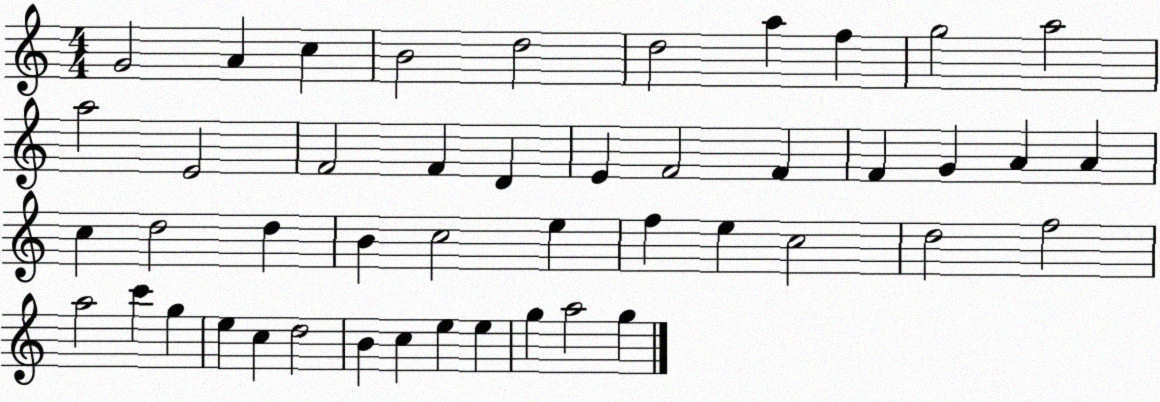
X:1
T:
M:4/4
L:1/8
K:C
G4 A2 c2 | B4 d4 | d4 a2 f2 | g4 a4 |
a4 E4 | F4 F2 D2 | E2 F4 F2 | F2 G2 A2 A2 |
c2 d4 d2 | B2 c4 e2 | f2 e2 c4 | d4 f4 |
a4 c'2 g2 | e2 c2 d4 | B2 c2 e2 e2 | g2 a4 g2 |]